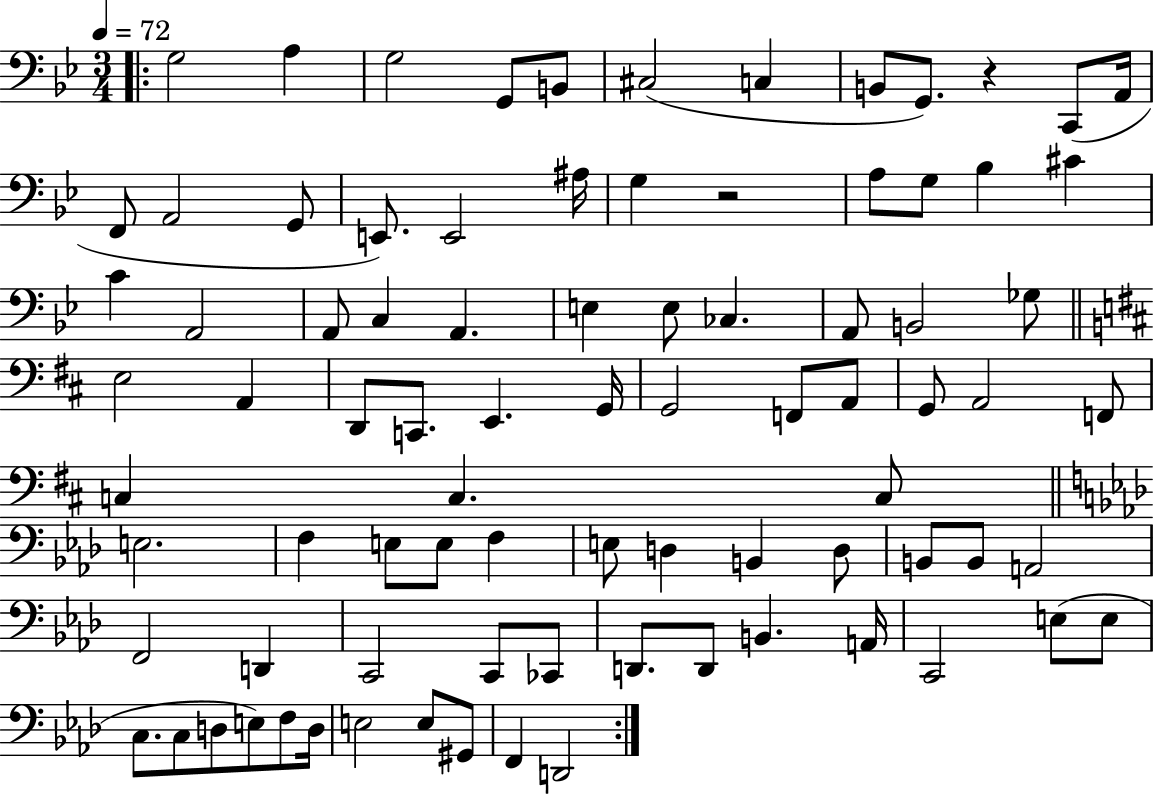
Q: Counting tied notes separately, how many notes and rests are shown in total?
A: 85